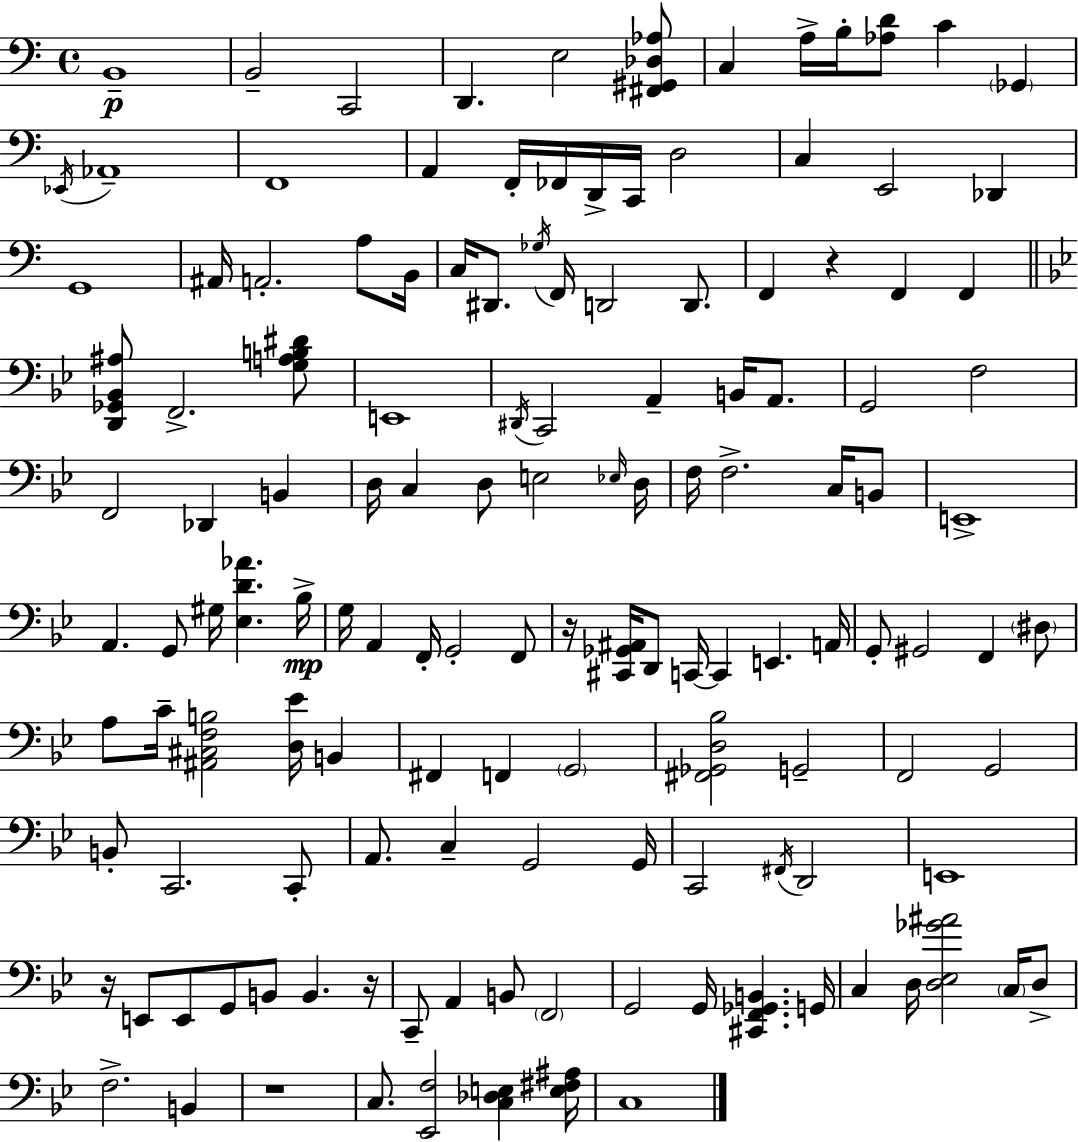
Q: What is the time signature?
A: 4/4